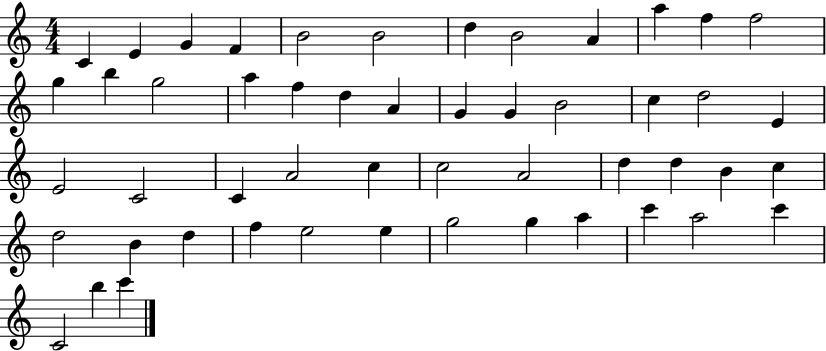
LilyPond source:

{
  \clef treble
  \numericTimeSignature
  \time 4/4
  \key c \major
  c'4 e'4 g'4 f'4 | b'2 b'2 | d''4 b'2 a'4 | a''4 f''4 f''2 | \break g''4 b''4 g''2 | a''4 f''4 d''4 a'4 | g'4 g'4 b'2 | c''4 d''2 e'4 | \break e'2 c'2 | c'4 a'2 c''4 | c''2 a'2 | d''4 d''4 b'4 c''4 | \break d''2 b'4 d''4 | f''4 e''2 e''4 | g''2 g''4 a''4 | c'''4 a''2 c'''4 | \break c'2 b''4 c'''4 | \bar "|."
}